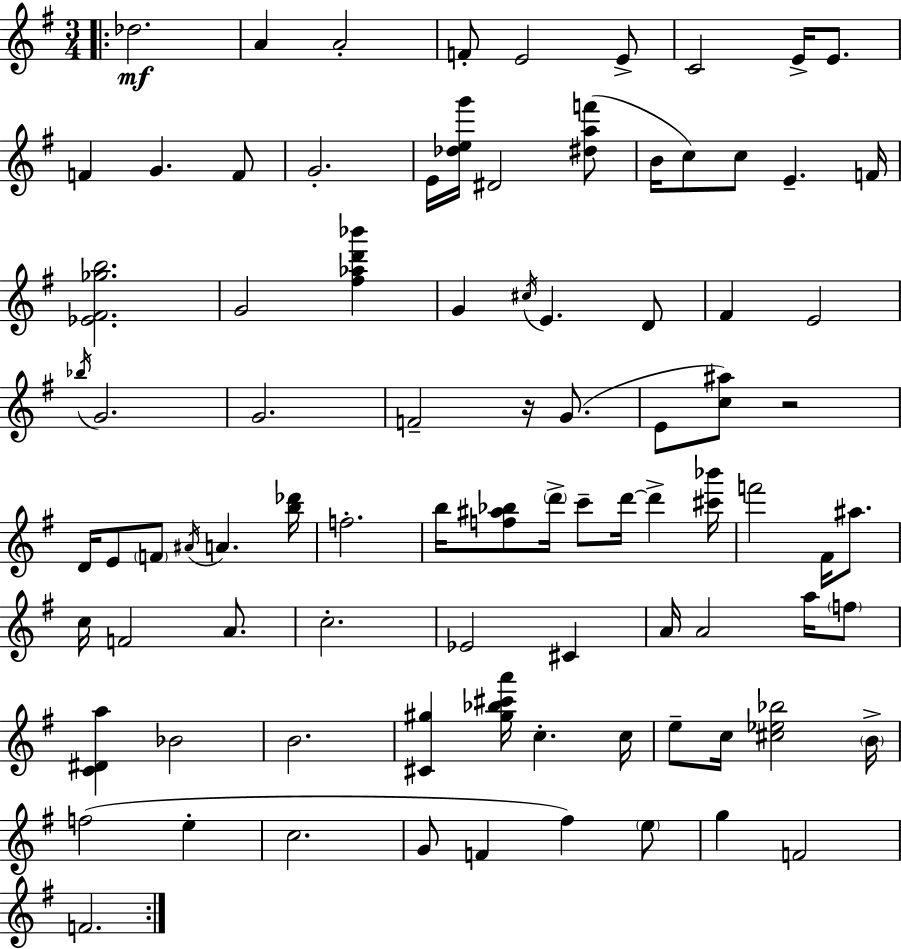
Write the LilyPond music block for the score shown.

{
  \clef treble
  \numericTimeSignature
  \time 3/4
  \key g \major
  \repeat volta 2 { \bar ".|:" des''2.\mf | a'4 a'2-. | f'8-. e'2 e'8-> | c'2 e'16-> e'8. | \break f'4 g'4. f'8 | g'2.-. | e'16 <des'' e'' g'''>16 dis'2 <dis'' a'' f'''>8( | b'16 c''8) c''8 e'4.-- f'16 | \break <ees' fis' ges'' b''>2. | g'2 <fis'' aes'' d''' bes'''>4 | g'4 \acciaccatura { cis''16 } e'4. d'8 | fis'4 e'2 | \break \acciaccatura { bes''16 } g'2. | g'2. | f'2-- r16 g'8.( | e'8 <c'' ais''>8) r2 | \break d'16 e'8 \parenthesize f'8 \acciaccatura { ais'16 } a'4. <b'' des'''>16 | f''2.-. | b''16 <f'' ais'' bes''>8 \parenthesize d'''16-> c'''8-- d'''16~ d'''4-> <cis''' bes'''>16 | f'''2 fis'16 ais''8. | \break c''16 f'2 a'8. | c''2.-. | ees'2 cis'4 | a'16 a'2 a''16 \parenthesize f''8 | \break <c' dis' a''>4 bes'2 | b'2. | <cis' gis''>4 <gis'' bes'' cis''' a'''>16 c''4.-. c''16 | e''8-- c''16 <cis'' ees'' bes''>2 \parenthesize b'16-> | \break f''2( e''4-. | c''2. | g'8 f'4 fis''4) \parenthesize e''8 | g''4 f'2 | \break f'2. | }
}